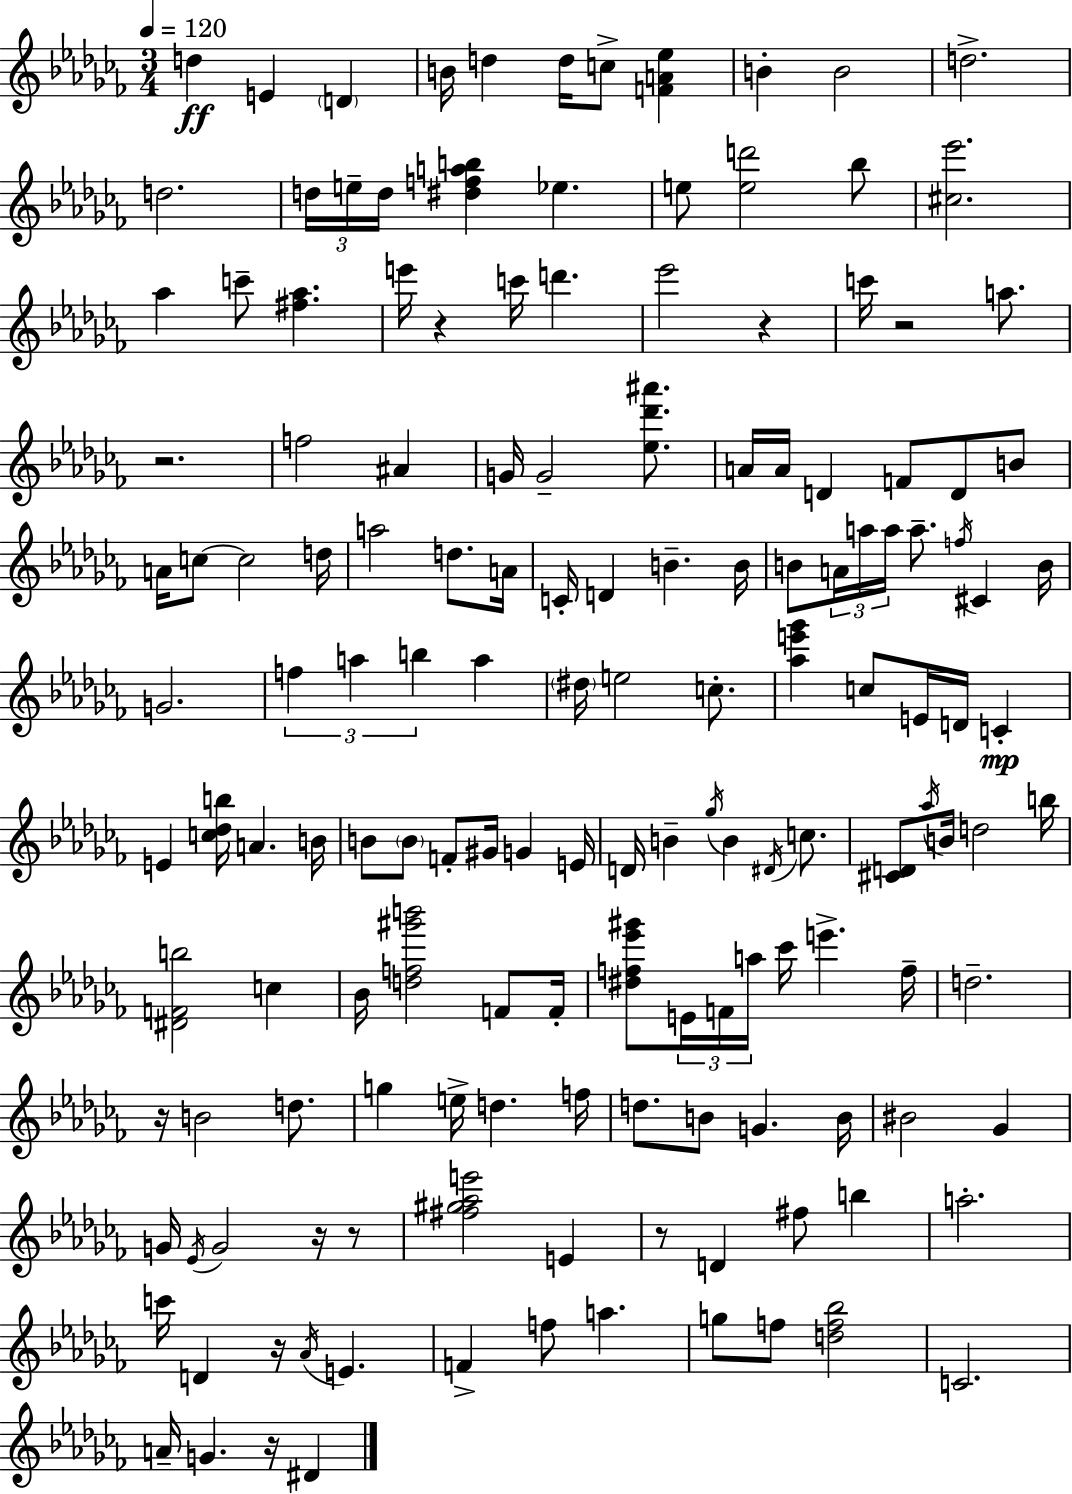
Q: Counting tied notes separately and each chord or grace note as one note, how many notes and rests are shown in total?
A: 153